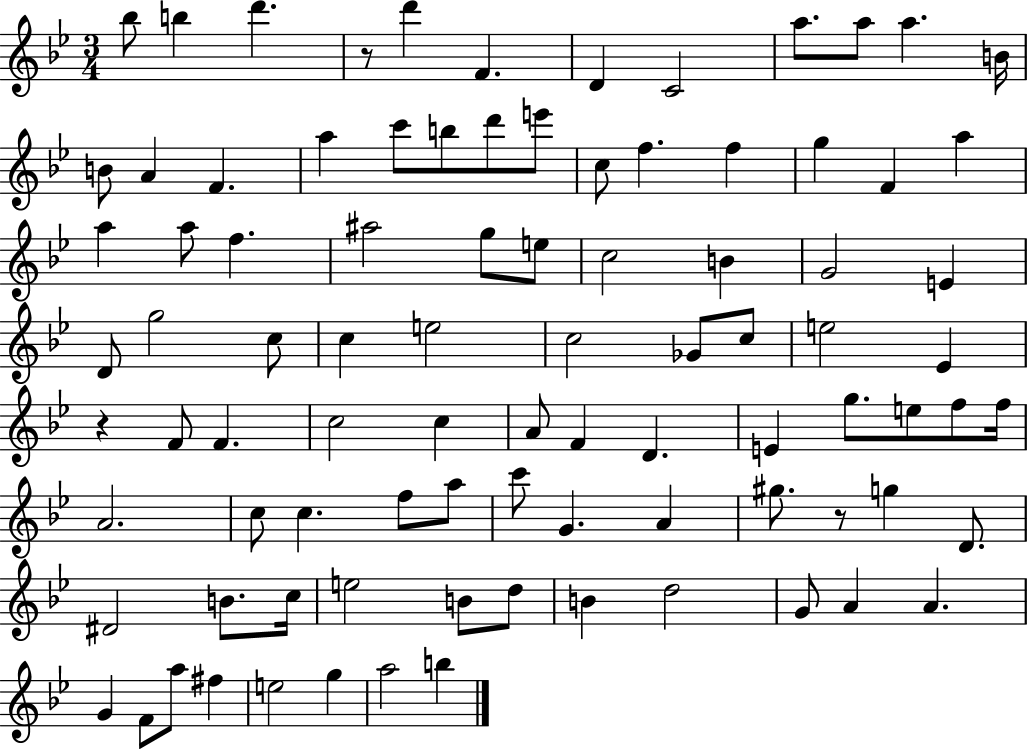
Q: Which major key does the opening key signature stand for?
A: Bb major